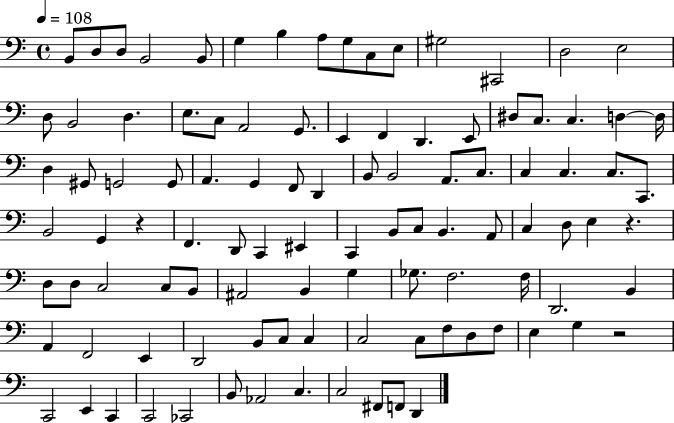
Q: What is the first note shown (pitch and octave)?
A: B2